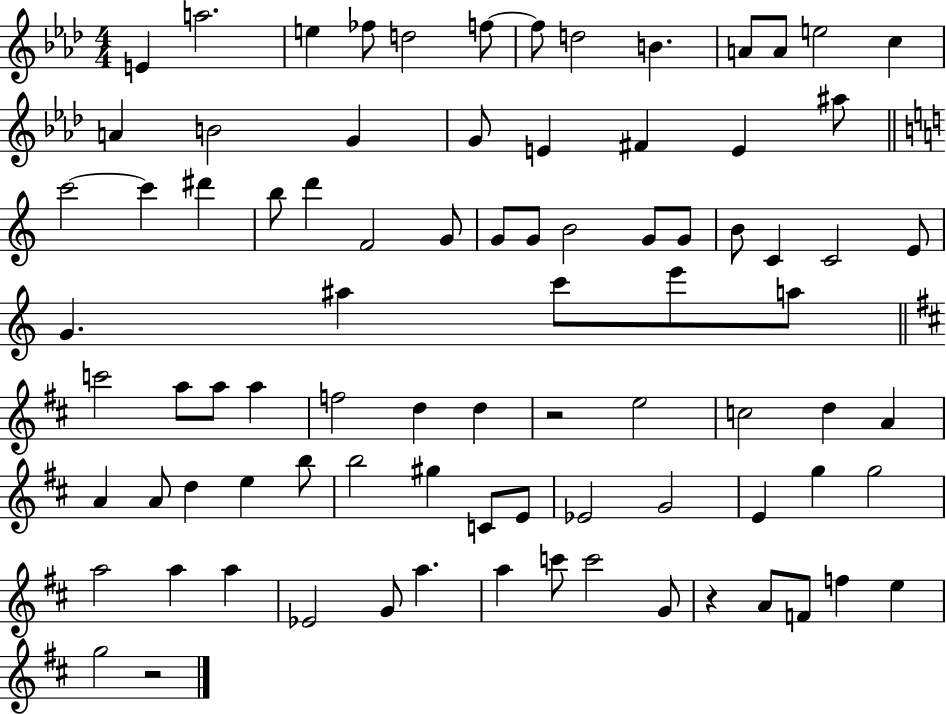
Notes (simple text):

E4/q A5/h. E5/q Fb5/e D5/h F5/e F5/e D5/h B4/q. A4/e A4/e E5/h C5/q A4/q B4/h G4/q G4/e E4/q F#4/q E4/q A#5/e C6/h C6/q D#6/q B5/e D6/q F4/h G4/e G4/e G4/e B4/h G4/e G4/e B4/e C4/q C4/h E4/e G4/q. A#5/q C6/e E6/e A5/e C6/h A5/e A5/e A5/q F5/h D5/q D5/q R/h E5/h C5/h D5/q A4/q A4/q A4/e D5/q E5/q B5/e B5/h G#5/q C4/e E4/e Eb4/h G4/h E4/q G5/q G5/h A5/h A5/q A5/q Eb4/h G4/e A5/q. A5/q C6/e C6/h G4/e R/q A4/e F4/e F5/q E5/q G5/h R/h